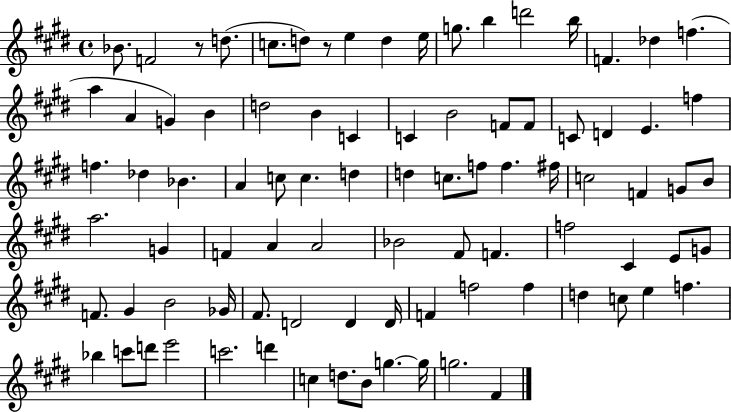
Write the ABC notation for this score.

X:1
T:
M:C
L:1/8
K:E
_B3/2 =F4 z (=d3/2 | =c3/2 =d) z e2 =d2 e/2 | =g3/2 b2 =d'4 b/2 | =F3 _d2 (=f3 |
a2 A2 =G2) B2 | =d4 B2 =C2 | =C2 B4 =F =F | =C =D2 E3 =f2 |
=f3 _d2 _B3 | A2 =c =c3 =d2 | =d2 =c3/2 =f =f3 ^f/2 | =c4 =F2 =G B |
a6 =G2 | =F2 A2 A4 | _B4 F =F3 | =f4 C2 E =G |
=F3/2 G2 B4 _G/2 | F3/2 =D4 =D2 =D/2 | =F2 =f4 =f2 | =d2 =c e2 =f3 |
_b2 =c' =d' e'4 | =c'6 =d'2 | =c2 =d3/2 B =g3- =g/2 | =g6 F2 |]